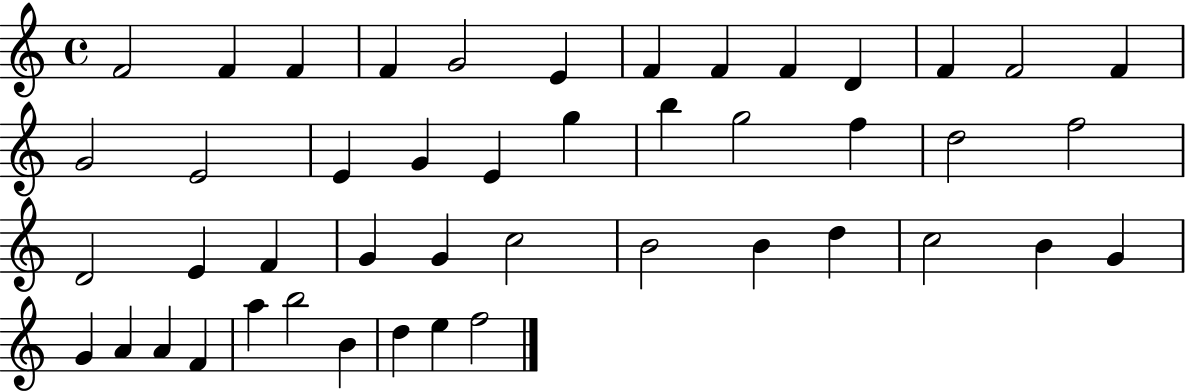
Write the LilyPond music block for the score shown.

{
  \clef treble
  \time 4/4
  \defaultTimeSignature
  \key c \major
  f'2 f'4 f'4 | f'4 g'2 e'4 | f'4 f'4 f'4 d'4 | f'4 f'2 f'4 | \break g'2 e'2 | e'4 g'4 e'4 g''4 | b''4 g''2 f''4 | d''2 f''2 | \break d'2 e'4 f'4 | g'4 g'4 c''2 | b'2 b'4 d''4 | c''2 b'4 g'4 | \break g'4 a'4 a'4 f'4 | a''4 b''2 b'4 | d''4 e''4 f''2 | \bar "|."
}